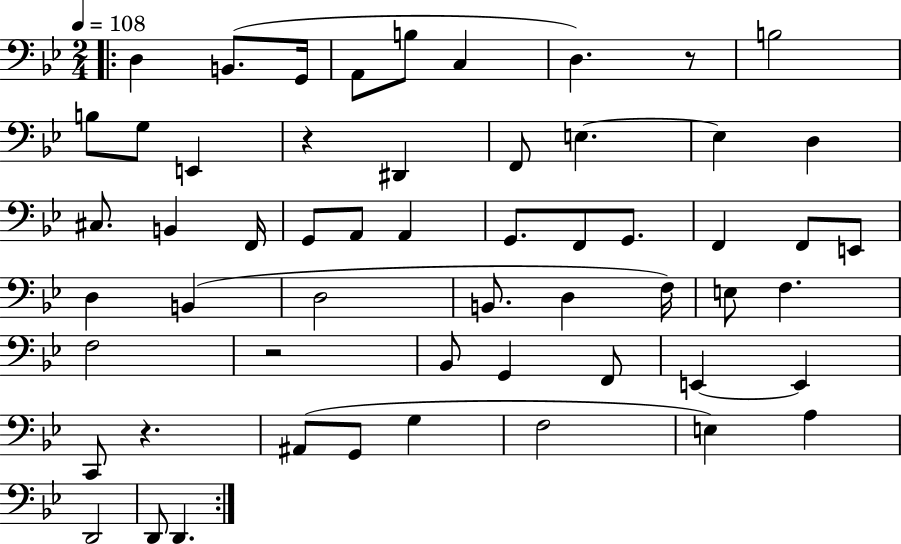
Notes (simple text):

D3/q B2/e. G2/s A2/e B3/e C3/q D3/q. R/e B3/h B3/e G3/e E2/q R/q D#2/q F2/e E3/q. E3/q D3/q C#3/e. B2/q F2/s G2/e A2/e A2/q G2/e. F2/e G2/e. F2/q F2/e E2/e D3/q B2/q D3/h B2/e. D3/q F3/s E3/e F3/q. F3/h R/h Bb2/e G2/q F2/e E2/q E2/q C2/e R/q. A#2/e G2/e G3/q F3/h E3/q A3/q D2/h D2/e D2/q.